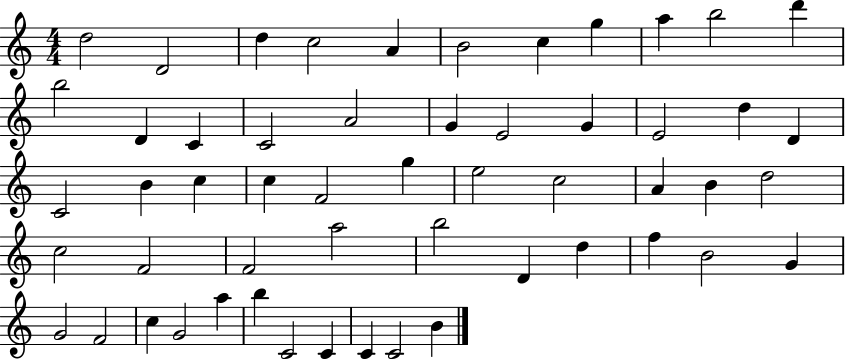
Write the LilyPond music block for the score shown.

{
  \clef treble
  \numericTimeSignature
  \time 4/4
  \key c \major
  d''2 d'2 | d''4 c''2 a'4 | b'2 c''4 g''4 | a''4 b''2 d'''4 | \break b''2 d'4 c'4 | c'2 a'2 | g'4 e'2 g'4 | e'2 d''4 d'4 | \break c'2 b'4 c''4 | c''4 f'2 g''4 | e''2 c''2 | a'4 b'4 d''2 | \break c''2 f'2 | f'2 a''2 | b''2 d'4 d''4 | f''4 b'2 g'4 | \break g'2 f'2 | c''4 g'2 a''4 | b''4 c'2 c'4 | c'4 c'2 b'4 | \break \bar "|."
}